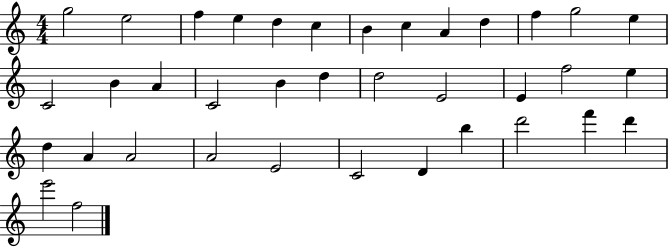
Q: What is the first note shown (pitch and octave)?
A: G5